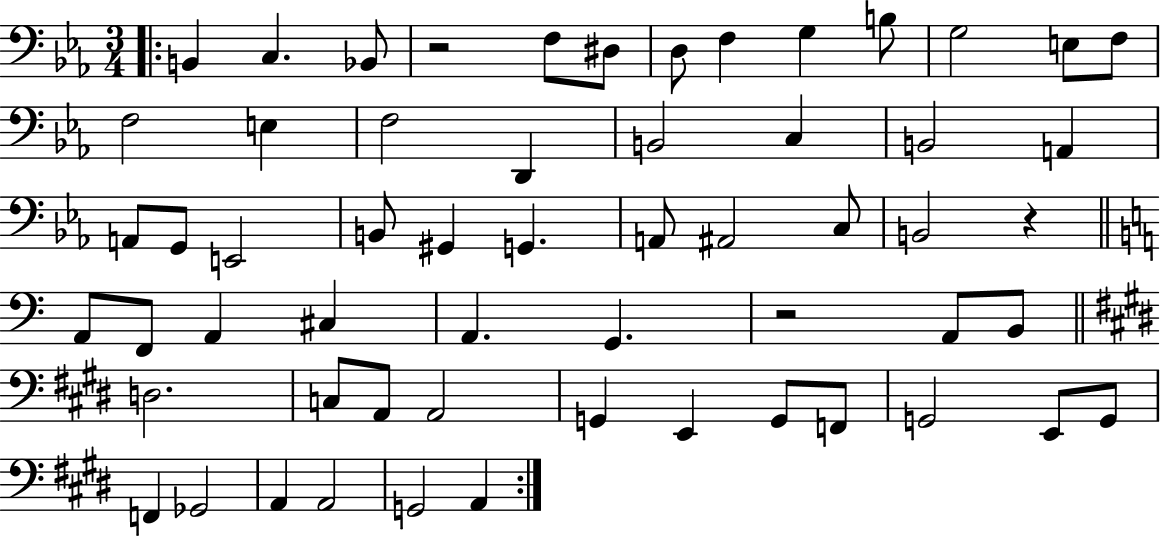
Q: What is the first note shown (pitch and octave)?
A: B2